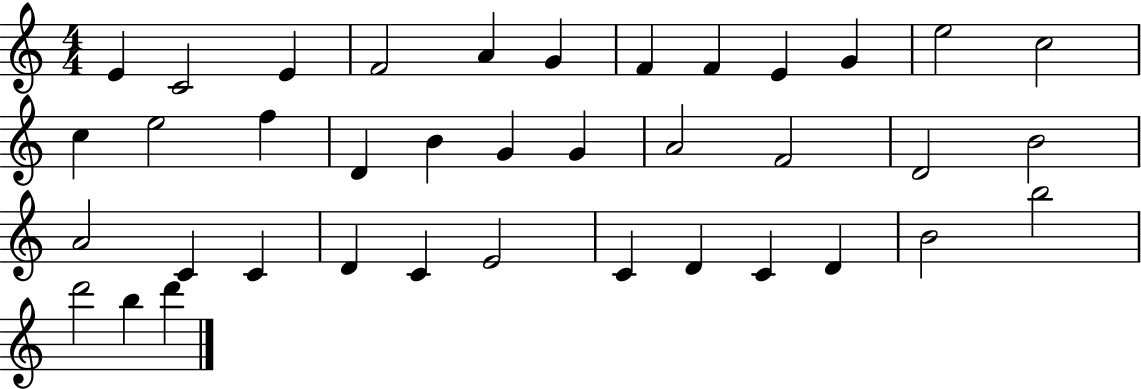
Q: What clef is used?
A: treble